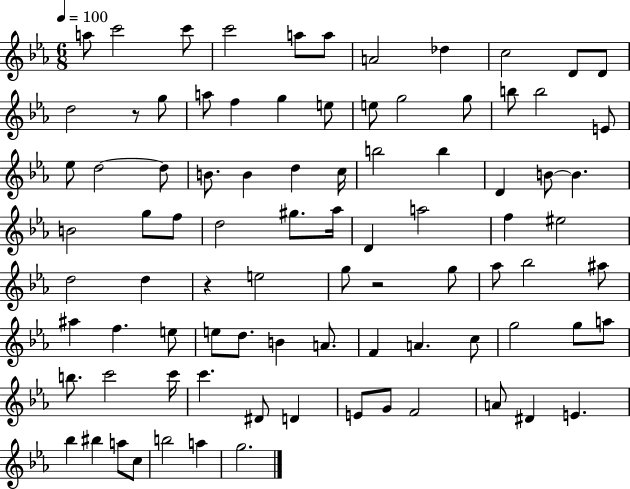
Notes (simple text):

A5/e C6/h C6/e C6/h A5/e A5/e A4/h Db5/q C5/h D4/e D4/e D5/h R/e G5/e A5/e F5/q G5/q E5/e E5/e G5/h G5/e B5/e B5/h E4/e Eb5/e D5/h D5/e B4/e. B4/q D5/q C5/s B5/h B5/q D4/q B4/e B4/q. B4/h G5/e F5/e D5/h G#5/e. Ab5/s D4/q A5/h F5/q E#5/h D5/h D5/q R/q E5/h G5/e R/h G5/e Ab5/e Bb5/h A#5/e A#5/q F5/q. E5/e E5/e D5/e. B4/q A4/e. F4/q A4/q. C5/e G5/h G5/e A5/e B5/e. C6/h C6/s C6/q. D#4/e D4/q E4/e G4/e F4/h A4/e D#4/q E4/q. Bb5/q B#5/q A5/e C5/e B5/h A5/q G5/h.